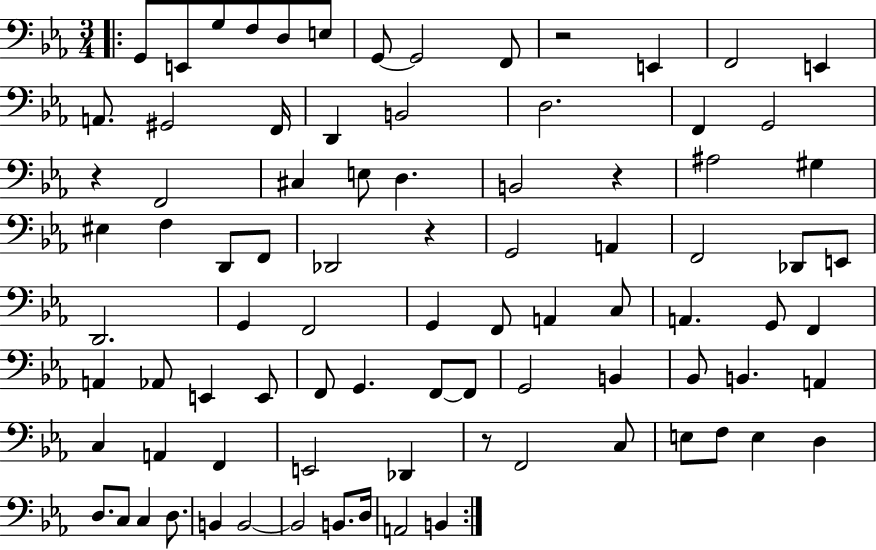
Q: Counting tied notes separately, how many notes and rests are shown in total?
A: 87